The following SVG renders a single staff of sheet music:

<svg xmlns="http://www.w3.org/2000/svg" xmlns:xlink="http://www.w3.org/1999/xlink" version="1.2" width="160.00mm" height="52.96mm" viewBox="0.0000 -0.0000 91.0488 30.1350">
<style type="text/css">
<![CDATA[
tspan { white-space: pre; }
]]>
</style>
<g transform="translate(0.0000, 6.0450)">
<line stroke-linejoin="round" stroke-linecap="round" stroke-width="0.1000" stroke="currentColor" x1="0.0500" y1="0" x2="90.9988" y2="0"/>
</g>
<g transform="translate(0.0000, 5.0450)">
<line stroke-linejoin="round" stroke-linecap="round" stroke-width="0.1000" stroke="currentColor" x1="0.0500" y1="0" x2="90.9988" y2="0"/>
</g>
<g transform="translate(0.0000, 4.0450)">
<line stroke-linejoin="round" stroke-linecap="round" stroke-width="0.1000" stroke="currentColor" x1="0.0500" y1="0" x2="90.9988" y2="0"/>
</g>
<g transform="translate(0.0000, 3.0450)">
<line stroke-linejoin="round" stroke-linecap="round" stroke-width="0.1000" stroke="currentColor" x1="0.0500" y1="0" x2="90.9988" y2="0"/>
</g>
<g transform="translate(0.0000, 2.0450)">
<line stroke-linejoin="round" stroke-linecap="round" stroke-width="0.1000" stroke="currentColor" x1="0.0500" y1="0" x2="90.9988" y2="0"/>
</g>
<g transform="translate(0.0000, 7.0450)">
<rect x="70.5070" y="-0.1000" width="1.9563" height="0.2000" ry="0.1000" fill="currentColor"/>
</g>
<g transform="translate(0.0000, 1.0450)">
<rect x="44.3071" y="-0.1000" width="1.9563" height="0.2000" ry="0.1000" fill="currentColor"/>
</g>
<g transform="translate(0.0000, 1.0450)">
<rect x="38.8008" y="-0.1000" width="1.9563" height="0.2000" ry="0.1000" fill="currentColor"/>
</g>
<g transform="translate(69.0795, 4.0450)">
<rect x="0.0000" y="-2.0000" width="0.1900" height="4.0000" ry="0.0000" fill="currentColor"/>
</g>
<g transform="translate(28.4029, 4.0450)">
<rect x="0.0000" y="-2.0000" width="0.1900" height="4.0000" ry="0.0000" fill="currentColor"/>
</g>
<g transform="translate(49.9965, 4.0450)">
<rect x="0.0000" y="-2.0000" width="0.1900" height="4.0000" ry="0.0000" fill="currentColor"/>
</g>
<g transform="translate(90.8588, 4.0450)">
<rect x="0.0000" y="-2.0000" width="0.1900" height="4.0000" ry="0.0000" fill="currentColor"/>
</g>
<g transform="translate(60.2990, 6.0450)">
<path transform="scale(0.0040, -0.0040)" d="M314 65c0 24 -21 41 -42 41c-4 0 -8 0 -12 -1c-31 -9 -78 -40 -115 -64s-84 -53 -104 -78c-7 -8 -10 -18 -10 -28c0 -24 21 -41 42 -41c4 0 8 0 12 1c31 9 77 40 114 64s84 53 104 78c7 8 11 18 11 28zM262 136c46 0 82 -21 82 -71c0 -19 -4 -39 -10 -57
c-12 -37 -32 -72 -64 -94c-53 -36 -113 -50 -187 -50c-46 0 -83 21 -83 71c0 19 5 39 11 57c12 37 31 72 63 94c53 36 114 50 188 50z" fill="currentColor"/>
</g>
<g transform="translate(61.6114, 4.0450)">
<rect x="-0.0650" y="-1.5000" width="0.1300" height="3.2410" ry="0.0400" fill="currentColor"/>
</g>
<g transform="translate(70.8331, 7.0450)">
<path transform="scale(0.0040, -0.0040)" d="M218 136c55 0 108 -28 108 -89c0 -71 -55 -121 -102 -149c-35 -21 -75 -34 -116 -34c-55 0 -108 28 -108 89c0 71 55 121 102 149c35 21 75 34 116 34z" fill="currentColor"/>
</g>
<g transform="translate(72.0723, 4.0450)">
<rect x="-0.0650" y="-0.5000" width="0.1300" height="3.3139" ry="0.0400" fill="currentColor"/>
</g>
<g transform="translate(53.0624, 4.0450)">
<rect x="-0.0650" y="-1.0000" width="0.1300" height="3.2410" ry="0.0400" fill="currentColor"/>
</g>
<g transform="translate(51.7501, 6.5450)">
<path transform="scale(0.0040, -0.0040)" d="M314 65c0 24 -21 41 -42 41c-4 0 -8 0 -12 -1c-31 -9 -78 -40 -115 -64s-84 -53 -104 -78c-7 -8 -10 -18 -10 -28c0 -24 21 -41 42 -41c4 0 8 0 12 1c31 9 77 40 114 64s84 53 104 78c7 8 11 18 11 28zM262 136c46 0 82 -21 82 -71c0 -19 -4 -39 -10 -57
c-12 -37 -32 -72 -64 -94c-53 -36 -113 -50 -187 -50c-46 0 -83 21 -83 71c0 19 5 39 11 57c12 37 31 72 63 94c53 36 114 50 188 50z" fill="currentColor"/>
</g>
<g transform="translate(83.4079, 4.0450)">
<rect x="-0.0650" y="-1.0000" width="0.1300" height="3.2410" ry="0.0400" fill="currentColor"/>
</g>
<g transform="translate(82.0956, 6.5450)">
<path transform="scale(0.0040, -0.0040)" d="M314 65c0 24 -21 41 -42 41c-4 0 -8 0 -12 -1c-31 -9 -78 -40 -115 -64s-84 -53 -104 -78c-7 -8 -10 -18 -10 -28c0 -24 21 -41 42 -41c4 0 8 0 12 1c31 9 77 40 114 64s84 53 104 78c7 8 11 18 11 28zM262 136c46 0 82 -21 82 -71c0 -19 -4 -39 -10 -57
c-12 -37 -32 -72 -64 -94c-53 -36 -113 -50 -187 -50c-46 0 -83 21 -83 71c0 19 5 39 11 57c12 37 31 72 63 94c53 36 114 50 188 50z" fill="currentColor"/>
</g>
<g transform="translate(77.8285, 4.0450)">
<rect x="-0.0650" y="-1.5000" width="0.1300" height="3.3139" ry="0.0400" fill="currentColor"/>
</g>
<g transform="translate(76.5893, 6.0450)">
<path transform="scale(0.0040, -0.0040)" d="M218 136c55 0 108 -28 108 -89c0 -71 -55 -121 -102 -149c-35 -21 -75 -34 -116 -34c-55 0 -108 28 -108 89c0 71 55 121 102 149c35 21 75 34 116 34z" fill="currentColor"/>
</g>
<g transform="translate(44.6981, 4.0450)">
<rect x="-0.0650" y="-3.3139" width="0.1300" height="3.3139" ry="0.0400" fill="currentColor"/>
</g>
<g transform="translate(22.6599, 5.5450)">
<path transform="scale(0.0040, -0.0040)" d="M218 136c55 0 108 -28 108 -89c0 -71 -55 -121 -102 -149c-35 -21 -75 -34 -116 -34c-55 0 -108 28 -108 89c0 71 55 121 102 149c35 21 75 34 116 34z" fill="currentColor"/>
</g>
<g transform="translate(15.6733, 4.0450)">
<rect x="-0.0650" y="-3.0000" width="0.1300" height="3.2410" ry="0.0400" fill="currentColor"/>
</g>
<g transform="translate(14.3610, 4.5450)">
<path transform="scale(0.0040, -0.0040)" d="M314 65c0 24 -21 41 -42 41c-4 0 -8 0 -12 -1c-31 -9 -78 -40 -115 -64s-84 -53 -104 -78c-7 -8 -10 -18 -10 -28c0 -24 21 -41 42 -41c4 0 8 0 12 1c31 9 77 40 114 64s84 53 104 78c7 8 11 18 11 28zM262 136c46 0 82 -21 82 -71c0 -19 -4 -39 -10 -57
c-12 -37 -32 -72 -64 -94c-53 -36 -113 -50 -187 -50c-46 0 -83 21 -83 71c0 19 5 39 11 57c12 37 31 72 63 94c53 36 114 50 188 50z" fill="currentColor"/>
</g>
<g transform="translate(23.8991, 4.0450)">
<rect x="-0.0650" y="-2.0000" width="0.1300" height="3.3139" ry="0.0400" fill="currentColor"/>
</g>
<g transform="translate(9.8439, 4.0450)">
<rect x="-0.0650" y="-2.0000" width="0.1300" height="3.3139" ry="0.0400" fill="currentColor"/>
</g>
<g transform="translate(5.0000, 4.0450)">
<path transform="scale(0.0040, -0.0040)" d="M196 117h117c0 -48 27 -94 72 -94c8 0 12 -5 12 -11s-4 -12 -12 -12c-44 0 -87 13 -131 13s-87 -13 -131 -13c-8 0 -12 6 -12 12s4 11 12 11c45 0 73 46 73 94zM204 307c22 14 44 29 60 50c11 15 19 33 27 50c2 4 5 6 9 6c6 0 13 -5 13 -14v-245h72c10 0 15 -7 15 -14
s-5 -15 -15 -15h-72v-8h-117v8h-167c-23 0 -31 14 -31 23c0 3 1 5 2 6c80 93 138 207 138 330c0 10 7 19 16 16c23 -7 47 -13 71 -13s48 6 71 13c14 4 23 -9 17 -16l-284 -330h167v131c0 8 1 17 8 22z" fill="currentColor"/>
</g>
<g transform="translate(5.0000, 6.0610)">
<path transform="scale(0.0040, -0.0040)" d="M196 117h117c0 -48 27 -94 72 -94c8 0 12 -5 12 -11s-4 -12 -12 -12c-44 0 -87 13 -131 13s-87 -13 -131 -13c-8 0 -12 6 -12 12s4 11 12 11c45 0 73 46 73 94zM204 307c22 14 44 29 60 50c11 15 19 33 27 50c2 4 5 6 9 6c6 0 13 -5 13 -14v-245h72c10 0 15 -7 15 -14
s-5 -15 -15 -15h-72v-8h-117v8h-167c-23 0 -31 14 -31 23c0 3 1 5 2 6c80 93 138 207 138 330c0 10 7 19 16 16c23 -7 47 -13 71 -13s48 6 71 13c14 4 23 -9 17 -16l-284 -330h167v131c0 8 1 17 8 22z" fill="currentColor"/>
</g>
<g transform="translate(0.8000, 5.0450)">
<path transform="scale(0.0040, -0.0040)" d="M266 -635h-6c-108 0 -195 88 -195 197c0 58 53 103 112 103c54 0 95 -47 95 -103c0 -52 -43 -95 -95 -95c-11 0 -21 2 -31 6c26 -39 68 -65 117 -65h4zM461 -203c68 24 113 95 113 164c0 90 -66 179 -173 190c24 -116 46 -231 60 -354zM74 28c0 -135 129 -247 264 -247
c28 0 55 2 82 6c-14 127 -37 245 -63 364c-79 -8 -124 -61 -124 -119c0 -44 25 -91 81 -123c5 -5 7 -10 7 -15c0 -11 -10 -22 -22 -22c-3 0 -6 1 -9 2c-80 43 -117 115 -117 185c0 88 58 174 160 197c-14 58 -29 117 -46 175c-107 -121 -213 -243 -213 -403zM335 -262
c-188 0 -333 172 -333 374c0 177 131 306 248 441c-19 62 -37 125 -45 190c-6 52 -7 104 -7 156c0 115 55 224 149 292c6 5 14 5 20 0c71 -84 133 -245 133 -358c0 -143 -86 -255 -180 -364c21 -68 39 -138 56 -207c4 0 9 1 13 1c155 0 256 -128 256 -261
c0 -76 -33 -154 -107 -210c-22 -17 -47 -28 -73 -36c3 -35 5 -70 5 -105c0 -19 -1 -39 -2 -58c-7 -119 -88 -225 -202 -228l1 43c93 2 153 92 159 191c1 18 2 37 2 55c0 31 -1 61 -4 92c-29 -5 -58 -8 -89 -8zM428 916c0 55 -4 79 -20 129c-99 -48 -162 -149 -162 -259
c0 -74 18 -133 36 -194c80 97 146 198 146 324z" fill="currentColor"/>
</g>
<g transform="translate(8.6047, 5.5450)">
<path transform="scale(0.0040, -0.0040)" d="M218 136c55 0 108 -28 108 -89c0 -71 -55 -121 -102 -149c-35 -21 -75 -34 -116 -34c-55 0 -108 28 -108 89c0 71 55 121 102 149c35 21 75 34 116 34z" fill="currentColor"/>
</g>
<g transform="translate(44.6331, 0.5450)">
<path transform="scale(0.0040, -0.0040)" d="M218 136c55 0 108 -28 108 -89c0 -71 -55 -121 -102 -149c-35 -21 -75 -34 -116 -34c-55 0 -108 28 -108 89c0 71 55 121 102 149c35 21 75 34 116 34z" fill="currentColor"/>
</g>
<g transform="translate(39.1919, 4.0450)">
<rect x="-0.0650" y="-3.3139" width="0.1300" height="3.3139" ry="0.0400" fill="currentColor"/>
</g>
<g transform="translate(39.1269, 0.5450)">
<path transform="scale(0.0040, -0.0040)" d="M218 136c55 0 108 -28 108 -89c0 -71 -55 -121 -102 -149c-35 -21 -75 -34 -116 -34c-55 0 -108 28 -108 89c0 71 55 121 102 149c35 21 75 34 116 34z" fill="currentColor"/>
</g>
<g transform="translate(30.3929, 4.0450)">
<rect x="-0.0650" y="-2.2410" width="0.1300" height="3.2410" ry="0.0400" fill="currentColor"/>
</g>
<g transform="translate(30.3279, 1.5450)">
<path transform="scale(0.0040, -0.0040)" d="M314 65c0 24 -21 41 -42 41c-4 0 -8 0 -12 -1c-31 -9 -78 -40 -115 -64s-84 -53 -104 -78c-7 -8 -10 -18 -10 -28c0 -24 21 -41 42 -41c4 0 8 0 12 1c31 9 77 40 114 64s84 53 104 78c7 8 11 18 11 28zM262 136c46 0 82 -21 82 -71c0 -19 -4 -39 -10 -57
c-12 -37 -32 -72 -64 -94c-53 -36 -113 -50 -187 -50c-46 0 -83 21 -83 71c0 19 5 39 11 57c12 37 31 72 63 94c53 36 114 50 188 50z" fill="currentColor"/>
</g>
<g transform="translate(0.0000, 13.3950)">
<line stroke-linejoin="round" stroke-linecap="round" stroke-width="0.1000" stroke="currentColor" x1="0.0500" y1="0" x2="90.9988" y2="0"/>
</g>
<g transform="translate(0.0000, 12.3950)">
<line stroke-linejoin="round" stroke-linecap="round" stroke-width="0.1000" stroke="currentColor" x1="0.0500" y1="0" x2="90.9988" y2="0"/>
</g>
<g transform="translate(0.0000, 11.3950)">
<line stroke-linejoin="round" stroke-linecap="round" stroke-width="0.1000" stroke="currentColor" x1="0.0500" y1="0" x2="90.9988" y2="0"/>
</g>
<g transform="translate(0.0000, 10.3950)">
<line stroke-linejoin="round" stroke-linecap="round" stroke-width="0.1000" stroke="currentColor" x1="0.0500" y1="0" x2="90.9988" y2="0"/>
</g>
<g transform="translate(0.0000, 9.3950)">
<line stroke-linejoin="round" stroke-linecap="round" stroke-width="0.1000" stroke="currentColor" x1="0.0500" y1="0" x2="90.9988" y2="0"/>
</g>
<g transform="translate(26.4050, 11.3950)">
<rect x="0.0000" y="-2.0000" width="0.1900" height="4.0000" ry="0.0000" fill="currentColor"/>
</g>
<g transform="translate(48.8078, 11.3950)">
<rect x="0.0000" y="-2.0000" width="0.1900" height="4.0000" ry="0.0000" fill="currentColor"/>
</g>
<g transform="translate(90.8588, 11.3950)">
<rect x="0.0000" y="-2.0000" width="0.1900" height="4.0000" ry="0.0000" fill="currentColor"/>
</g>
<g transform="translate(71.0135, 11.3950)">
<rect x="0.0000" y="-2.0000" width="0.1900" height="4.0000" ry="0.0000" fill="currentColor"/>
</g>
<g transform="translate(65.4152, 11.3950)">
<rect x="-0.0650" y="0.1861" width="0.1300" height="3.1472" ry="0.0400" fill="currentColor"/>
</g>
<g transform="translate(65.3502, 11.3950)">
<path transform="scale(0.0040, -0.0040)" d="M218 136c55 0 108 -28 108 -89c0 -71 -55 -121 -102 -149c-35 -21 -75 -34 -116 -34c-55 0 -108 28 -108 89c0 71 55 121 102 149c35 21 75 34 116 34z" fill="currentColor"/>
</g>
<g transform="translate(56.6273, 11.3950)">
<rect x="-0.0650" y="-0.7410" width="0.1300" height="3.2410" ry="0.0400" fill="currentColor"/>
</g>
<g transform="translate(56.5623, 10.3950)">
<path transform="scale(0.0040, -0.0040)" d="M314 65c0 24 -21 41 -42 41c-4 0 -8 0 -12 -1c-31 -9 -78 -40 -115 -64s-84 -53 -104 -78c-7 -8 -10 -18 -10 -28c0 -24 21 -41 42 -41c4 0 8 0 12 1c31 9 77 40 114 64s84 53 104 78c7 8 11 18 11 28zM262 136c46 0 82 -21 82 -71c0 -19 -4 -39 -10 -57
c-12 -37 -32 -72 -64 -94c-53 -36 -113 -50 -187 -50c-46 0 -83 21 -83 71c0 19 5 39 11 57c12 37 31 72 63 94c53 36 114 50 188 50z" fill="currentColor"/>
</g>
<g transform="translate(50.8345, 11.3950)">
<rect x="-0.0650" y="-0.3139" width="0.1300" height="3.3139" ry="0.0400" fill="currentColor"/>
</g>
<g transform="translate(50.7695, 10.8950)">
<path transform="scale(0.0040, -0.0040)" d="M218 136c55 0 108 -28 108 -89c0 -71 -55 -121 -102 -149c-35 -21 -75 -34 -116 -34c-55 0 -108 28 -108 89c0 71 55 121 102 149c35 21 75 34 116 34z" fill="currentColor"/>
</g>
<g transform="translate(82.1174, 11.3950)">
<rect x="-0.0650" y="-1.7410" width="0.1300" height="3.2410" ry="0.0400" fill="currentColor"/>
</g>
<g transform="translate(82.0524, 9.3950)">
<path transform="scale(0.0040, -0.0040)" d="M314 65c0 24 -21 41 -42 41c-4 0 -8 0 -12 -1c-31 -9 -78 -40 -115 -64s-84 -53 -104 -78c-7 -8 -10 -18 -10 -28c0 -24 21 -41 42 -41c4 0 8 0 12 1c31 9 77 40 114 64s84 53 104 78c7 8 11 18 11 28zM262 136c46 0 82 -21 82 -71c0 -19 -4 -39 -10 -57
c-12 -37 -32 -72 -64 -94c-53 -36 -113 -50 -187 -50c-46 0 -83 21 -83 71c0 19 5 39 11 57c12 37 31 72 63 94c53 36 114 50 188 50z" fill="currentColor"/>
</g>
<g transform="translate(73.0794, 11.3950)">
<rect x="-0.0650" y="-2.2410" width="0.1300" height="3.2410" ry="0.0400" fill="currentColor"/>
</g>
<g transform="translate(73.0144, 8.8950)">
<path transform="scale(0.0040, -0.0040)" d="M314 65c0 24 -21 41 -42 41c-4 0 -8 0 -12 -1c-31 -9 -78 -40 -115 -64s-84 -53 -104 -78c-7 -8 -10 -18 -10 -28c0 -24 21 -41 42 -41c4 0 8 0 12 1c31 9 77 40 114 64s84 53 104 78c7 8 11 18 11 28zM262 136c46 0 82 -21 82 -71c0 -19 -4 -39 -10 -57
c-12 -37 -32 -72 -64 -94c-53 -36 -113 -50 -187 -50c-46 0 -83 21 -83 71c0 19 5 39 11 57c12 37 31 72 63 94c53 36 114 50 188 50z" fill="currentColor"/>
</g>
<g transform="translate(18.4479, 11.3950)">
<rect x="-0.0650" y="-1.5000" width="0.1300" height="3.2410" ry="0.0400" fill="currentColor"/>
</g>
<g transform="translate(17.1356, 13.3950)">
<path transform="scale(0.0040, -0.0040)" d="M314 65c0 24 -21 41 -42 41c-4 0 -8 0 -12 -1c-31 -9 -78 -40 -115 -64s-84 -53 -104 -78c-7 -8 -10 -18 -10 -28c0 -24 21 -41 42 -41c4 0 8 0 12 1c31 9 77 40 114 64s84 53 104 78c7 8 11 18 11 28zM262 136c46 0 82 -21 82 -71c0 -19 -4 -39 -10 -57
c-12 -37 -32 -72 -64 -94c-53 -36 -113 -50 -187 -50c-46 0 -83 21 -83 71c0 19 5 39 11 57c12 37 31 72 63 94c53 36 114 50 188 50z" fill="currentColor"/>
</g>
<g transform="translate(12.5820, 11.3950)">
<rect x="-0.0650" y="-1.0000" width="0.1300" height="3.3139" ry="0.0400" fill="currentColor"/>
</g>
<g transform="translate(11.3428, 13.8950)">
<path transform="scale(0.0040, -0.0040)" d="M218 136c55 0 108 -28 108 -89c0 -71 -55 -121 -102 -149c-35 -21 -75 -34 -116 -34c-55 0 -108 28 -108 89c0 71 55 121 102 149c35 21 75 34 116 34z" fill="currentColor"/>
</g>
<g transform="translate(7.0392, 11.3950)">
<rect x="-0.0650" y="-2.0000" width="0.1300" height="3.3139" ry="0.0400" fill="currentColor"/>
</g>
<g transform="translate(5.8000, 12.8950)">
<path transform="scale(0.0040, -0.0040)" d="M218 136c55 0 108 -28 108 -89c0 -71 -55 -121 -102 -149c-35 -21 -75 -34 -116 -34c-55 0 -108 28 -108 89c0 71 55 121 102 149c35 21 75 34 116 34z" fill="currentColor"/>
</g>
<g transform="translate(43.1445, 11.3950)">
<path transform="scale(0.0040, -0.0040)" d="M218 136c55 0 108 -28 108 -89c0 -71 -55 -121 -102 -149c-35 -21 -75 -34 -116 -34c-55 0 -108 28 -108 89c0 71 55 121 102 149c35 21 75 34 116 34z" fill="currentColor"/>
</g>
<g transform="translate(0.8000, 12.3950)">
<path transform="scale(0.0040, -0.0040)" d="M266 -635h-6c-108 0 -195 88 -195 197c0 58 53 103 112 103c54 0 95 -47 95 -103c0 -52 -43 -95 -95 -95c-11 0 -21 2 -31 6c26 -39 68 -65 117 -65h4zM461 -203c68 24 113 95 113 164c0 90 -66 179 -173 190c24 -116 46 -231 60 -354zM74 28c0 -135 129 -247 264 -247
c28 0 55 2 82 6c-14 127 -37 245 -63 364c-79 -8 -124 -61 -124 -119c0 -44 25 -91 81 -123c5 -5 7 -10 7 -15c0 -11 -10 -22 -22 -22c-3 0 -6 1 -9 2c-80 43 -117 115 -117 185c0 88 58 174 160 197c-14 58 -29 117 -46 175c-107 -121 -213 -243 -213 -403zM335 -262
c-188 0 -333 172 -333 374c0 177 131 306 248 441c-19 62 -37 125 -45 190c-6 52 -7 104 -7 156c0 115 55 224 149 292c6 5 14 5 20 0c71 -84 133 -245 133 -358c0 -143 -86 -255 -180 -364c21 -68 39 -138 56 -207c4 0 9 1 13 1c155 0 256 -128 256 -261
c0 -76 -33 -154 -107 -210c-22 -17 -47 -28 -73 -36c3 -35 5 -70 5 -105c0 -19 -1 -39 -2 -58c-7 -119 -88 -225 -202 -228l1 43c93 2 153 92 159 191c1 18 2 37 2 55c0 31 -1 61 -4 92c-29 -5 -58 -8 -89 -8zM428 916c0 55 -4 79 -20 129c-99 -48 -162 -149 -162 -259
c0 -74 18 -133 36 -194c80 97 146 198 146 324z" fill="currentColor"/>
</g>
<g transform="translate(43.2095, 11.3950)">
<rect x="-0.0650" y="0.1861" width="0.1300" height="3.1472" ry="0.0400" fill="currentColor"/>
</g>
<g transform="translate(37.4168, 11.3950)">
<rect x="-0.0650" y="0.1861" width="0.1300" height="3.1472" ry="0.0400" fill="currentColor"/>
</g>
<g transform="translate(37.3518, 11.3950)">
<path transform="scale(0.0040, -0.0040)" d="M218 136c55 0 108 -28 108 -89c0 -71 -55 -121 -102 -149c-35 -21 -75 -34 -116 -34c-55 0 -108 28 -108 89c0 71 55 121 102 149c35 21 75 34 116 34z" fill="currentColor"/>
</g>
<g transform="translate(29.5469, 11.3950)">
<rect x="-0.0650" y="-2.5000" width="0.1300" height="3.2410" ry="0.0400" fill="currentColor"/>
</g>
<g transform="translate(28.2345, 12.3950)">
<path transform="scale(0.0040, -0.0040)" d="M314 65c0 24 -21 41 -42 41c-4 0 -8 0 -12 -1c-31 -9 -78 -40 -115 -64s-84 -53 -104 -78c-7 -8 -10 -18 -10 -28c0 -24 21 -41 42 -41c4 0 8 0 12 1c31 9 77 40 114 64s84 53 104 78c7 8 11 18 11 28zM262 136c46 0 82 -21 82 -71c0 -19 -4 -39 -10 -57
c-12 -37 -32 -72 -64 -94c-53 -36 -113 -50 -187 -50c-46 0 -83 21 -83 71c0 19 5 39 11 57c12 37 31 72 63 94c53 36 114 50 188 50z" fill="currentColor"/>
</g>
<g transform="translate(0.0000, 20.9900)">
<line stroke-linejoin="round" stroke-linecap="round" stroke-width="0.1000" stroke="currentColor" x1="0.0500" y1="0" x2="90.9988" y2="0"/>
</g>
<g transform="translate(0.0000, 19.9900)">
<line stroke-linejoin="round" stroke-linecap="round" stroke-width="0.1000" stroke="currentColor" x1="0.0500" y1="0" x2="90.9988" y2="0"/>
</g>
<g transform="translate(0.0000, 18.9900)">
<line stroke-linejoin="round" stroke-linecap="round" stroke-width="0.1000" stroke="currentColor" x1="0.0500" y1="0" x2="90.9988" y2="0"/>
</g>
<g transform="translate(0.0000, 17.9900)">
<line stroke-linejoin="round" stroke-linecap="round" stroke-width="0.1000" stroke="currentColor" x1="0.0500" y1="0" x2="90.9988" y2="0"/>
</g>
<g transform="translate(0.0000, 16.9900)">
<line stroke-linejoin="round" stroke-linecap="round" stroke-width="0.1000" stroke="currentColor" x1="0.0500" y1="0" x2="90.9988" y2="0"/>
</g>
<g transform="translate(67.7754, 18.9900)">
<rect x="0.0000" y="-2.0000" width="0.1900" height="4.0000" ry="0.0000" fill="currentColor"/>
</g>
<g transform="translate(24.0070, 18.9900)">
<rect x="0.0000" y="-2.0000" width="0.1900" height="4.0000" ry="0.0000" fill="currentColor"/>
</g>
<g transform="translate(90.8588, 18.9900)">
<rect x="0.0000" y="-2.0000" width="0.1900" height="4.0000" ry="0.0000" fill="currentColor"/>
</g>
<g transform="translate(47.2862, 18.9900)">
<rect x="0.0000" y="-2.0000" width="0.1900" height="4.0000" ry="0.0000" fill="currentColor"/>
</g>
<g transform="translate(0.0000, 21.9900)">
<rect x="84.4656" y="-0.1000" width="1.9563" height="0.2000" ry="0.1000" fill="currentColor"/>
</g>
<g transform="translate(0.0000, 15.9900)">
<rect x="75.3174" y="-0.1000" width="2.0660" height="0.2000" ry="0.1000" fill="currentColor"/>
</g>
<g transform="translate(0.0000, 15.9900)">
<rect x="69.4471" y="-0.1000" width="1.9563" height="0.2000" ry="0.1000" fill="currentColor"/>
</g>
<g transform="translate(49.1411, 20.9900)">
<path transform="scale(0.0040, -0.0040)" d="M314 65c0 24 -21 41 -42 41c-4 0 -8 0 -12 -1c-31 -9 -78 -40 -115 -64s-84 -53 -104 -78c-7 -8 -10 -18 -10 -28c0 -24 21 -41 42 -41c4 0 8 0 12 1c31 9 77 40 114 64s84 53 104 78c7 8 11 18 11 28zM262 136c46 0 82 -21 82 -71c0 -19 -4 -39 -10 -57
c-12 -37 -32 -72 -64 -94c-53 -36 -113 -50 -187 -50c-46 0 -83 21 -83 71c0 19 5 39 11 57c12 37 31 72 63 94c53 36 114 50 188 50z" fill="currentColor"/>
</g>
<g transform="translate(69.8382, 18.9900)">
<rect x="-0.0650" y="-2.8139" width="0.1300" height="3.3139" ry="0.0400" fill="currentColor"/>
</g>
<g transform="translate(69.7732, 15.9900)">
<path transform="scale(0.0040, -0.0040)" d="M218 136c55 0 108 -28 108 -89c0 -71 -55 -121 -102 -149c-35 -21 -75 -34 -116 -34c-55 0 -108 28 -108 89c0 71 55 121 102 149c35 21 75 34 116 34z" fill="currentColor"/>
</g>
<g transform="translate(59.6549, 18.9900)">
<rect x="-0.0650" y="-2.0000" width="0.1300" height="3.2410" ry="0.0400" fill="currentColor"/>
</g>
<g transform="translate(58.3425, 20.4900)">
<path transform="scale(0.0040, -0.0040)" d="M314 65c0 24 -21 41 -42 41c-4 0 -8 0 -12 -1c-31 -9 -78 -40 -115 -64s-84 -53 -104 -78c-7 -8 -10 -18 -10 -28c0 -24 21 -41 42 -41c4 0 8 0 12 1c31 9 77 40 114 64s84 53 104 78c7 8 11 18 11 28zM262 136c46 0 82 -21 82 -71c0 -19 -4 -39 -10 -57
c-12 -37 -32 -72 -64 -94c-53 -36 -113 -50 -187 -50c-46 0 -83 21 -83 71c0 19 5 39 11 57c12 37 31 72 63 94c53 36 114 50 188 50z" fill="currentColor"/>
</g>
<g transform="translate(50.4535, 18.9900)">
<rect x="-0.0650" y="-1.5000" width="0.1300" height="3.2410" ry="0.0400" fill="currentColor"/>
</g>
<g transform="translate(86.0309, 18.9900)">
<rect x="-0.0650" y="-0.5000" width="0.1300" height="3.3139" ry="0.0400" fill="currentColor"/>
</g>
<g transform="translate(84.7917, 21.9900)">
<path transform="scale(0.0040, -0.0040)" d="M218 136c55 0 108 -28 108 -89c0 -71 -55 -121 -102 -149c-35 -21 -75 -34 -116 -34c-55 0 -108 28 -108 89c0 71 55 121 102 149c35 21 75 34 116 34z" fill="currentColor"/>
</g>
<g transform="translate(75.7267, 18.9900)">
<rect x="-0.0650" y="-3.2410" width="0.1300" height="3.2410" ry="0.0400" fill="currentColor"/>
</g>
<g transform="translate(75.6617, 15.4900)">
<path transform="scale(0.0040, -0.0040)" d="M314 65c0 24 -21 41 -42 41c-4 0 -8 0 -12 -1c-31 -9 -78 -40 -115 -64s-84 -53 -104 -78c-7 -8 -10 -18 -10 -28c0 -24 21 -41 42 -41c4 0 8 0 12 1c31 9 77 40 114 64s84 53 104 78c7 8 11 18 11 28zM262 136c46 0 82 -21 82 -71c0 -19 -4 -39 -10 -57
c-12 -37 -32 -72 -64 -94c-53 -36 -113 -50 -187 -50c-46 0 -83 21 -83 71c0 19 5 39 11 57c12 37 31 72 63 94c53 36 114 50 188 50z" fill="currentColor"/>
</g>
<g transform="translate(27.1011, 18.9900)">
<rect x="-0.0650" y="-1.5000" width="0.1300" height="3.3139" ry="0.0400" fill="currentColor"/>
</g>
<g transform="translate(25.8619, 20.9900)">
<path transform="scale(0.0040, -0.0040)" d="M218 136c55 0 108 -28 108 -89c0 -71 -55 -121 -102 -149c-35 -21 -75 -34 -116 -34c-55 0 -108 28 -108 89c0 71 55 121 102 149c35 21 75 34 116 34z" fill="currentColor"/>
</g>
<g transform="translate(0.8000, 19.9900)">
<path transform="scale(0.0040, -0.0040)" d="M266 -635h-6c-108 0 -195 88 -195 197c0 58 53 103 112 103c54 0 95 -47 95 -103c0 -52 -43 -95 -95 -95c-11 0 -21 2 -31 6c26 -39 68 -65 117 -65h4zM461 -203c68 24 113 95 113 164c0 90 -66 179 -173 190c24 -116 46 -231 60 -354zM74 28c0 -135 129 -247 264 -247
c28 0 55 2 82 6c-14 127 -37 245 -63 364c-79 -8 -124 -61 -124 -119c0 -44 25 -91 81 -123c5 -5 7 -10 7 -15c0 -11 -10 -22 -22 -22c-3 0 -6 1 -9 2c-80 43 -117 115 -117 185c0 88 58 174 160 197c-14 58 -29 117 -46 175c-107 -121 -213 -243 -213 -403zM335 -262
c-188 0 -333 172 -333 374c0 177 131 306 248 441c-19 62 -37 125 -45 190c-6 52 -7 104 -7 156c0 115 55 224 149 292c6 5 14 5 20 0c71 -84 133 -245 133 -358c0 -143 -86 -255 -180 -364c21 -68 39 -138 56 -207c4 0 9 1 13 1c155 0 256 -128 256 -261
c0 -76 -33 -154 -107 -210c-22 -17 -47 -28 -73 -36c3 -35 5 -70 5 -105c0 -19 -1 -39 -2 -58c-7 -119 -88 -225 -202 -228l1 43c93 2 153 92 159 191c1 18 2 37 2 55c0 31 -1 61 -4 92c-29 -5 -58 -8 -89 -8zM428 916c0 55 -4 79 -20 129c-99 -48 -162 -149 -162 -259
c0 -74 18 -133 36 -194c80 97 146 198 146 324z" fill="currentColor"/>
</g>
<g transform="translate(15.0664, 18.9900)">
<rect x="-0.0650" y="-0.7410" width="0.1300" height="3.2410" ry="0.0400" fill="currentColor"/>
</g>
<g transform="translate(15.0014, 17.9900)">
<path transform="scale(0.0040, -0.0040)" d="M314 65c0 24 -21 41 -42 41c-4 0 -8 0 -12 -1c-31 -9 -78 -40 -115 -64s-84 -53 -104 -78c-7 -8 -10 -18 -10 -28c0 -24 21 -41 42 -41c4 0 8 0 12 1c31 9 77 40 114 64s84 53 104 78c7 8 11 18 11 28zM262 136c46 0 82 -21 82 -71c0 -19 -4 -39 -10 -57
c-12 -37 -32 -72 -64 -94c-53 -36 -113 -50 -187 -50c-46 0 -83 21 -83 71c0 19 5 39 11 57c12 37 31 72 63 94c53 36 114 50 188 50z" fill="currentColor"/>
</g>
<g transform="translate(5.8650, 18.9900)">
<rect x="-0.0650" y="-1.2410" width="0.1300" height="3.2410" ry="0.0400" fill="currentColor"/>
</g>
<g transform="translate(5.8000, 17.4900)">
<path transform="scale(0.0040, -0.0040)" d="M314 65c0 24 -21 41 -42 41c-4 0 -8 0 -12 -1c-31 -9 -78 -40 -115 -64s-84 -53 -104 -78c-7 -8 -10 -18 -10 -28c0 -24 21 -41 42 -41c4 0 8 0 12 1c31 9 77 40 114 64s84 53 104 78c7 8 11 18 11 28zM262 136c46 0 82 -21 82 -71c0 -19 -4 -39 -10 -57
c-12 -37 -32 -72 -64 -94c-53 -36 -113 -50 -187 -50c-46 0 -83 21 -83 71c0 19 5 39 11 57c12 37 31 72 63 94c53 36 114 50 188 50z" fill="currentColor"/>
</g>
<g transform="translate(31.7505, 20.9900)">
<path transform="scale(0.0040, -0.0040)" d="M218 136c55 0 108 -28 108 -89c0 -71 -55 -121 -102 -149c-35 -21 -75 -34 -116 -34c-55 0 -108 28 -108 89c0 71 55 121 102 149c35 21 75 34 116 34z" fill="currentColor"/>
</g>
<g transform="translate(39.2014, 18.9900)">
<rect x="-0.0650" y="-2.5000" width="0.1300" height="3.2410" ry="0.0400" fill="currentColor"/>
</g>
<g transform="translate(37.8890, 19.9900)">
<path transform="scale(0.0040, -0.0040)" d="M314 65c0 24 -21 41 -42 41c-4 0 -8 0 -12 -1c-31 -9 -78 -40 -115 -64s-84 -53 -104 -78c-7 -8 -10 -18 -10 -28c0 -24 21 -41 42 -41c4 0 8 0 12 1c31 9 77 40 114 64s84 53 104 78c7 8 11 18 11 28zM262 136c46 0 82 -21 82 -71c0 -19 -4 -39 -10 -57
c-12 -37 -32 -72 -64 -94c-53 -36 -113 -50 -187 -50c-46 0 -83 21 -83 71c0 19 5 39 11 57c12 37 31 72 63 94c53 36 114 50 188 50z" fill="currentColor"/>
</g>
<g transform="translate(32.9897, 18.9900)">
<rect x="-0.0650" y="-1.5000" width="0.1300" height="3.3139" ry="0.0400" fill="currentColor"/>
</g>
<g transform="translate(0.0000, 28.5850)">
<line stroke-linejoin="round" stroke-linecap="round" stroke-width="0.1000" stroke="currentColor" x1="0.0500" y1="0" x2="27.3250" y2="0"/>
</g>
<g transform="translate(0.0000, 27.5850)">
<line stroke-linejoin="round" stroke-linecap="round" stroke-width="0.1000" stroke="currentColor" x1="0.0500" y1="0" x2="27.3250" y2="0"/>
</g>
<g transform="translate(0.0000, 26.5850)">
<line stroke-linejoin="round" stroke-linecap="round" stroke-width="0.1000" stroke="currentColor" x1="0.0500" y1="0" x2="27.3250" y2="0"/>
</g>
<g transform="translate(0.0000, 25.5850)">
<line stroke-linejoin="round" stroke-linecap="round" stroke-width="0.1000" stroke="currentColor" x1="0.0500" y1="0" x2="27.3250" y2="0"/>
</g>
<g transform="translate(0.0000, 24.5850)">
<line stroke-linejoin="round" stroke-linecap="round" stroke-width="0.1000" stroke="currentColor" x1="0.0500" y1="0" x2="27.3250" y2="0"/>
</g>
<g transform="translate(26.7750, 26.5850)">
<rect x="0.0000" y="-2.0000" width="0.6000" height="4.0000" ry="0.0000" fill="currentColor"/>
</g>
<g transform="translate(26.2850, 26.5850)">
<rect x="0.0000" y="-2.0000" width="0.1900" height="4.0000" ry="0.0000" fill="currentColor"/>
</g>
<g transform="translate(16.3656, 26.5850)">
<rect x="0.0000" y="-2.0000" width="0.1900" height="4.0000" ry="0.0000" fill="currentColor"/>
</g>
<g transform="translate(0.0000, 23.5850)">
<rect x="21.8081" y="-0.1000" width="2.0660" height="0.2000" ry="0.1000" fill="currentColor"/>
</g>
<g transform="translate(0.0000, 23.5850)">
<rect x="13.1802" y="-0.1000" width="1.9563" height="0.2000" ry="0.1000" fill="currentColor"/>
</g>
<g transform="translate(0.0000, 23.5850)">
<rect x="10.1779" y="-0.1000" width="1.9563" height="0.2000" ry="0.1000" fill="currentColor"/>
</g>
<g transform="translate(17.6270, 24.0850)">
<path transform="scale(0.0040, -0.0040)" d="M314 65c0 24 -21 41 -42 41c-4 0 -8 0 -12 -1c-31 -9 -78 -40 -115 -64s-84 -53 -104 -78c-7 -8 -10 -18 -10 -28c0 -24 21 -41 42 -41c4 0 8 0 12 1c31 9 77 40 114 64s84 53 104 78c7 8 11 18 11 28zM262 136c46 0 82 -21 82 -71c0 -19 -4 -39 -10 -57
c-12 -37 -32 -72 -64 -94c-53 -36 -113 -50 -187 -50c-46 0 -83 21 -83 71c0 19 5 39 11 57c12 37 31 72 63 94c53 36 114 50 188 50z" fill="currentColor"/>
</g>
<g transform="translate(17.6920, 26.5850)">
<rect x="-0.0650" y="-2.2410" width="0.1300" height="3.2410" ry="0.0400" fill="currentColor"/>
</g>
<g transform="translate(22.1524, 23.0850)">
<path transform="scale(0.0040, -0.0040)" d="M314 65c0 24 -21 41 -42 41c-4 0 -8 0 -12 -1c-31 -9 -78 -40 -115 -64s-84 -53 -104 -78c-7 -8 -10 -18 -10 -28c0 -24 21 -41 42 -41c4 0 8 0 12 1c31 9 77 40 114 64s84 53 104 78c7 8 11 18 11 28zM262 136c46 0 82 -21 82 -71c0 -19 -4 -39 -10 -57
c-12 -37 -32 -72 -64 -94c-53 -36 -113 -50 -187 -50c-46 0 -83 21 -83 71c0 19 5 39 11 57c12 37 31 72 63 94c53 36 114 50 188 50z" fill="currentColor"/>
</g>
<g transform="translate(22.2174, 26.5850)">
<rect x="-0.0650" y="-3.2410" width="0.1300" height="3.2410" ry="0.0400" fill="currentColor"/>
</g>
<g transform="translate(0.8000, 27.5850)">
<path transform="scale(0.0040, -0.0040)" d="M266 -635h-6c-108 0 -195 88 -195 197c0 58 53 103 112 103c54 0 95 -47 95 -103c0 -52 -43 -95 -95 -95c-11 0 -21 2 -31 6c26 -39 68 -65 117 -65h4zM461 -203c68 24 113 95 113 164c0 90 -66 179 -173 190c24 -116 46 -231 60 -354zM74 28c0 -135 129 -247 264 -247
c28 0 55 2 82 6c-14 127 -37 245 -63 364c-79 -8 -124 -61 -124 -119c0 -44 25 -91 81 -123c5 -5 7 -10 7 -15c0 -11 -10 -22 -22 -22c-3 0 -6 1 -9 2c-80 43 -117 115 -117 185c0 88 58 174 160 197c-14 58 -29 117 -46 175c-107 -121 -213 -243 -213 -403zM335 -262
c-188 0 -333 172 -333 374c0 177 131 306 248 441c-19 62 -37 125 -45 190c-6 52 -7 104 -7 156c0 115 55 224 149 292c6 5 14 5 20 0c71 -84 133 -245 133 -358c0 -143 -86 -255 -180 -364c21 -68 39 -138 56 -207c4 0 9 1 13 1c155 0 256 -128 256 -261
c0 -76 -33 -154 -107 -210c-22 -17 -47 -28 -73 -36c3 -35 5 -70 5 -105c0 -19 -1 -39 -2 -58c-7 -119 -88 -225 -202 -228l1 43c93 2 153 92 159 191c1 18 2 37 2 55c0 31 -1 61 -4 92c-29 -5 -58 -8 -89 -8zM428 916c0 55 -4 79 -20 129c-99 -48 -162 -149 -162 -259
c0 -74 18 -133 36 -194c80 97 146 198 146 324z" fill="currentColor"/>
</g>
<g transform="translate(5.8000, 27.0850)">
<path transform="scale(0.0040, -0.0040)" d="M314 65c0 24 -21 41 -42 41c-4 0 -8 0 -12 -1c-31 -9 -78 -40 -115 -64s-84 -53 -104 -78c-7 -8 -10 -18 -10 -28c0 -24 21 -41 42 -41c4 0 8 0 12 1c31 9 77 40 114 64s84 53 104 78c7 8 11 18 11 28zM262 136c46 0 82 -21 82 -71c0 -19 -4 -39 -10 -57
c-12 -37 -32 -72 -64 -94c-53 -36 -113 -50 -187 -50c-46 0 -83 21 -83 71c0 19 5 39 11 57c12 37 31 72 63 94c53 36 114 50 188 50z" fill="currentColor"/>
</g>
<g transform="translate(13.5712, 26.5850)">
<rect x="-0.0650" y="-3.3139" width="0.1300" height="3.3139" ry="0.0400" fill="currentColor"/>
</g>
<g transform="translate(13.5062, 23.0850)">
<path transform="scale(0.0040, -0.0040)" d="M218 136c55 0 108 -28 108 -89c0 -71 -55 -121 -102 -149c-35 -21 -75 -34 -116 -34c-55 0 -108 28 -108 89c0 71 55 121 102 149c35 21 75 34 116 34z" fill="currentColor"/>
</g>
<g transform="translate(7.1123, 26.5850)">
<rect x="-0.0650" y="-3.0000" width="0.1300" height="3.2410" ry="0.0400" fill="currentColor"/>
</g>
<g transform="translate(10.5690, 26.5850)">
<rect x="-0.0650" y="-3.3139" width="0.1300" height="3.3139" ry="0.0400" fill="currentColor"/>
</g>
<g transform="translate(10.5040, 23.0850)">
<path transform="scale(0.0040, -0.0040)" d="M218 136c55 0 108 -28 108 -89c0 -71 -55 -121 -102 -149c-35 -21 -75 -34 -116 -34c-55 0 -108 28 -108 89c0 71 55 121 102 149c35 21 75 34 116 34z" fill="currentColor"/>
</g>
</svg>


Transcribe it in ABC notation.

X:1
T:
M:4/4
L:1/8
K:C
F2 A4 F2 | g4 b2 b2 | D4 E4 | C2 E2 D4 |
F2 D2 E4 | G4 B2 B2 | c2 d4 B2 | g4 f4 |
e4 d4 | E2 E2 G4 | E4 F4 | a2 b4 C2 |
A4 b2 b2 | g4 b4 |]